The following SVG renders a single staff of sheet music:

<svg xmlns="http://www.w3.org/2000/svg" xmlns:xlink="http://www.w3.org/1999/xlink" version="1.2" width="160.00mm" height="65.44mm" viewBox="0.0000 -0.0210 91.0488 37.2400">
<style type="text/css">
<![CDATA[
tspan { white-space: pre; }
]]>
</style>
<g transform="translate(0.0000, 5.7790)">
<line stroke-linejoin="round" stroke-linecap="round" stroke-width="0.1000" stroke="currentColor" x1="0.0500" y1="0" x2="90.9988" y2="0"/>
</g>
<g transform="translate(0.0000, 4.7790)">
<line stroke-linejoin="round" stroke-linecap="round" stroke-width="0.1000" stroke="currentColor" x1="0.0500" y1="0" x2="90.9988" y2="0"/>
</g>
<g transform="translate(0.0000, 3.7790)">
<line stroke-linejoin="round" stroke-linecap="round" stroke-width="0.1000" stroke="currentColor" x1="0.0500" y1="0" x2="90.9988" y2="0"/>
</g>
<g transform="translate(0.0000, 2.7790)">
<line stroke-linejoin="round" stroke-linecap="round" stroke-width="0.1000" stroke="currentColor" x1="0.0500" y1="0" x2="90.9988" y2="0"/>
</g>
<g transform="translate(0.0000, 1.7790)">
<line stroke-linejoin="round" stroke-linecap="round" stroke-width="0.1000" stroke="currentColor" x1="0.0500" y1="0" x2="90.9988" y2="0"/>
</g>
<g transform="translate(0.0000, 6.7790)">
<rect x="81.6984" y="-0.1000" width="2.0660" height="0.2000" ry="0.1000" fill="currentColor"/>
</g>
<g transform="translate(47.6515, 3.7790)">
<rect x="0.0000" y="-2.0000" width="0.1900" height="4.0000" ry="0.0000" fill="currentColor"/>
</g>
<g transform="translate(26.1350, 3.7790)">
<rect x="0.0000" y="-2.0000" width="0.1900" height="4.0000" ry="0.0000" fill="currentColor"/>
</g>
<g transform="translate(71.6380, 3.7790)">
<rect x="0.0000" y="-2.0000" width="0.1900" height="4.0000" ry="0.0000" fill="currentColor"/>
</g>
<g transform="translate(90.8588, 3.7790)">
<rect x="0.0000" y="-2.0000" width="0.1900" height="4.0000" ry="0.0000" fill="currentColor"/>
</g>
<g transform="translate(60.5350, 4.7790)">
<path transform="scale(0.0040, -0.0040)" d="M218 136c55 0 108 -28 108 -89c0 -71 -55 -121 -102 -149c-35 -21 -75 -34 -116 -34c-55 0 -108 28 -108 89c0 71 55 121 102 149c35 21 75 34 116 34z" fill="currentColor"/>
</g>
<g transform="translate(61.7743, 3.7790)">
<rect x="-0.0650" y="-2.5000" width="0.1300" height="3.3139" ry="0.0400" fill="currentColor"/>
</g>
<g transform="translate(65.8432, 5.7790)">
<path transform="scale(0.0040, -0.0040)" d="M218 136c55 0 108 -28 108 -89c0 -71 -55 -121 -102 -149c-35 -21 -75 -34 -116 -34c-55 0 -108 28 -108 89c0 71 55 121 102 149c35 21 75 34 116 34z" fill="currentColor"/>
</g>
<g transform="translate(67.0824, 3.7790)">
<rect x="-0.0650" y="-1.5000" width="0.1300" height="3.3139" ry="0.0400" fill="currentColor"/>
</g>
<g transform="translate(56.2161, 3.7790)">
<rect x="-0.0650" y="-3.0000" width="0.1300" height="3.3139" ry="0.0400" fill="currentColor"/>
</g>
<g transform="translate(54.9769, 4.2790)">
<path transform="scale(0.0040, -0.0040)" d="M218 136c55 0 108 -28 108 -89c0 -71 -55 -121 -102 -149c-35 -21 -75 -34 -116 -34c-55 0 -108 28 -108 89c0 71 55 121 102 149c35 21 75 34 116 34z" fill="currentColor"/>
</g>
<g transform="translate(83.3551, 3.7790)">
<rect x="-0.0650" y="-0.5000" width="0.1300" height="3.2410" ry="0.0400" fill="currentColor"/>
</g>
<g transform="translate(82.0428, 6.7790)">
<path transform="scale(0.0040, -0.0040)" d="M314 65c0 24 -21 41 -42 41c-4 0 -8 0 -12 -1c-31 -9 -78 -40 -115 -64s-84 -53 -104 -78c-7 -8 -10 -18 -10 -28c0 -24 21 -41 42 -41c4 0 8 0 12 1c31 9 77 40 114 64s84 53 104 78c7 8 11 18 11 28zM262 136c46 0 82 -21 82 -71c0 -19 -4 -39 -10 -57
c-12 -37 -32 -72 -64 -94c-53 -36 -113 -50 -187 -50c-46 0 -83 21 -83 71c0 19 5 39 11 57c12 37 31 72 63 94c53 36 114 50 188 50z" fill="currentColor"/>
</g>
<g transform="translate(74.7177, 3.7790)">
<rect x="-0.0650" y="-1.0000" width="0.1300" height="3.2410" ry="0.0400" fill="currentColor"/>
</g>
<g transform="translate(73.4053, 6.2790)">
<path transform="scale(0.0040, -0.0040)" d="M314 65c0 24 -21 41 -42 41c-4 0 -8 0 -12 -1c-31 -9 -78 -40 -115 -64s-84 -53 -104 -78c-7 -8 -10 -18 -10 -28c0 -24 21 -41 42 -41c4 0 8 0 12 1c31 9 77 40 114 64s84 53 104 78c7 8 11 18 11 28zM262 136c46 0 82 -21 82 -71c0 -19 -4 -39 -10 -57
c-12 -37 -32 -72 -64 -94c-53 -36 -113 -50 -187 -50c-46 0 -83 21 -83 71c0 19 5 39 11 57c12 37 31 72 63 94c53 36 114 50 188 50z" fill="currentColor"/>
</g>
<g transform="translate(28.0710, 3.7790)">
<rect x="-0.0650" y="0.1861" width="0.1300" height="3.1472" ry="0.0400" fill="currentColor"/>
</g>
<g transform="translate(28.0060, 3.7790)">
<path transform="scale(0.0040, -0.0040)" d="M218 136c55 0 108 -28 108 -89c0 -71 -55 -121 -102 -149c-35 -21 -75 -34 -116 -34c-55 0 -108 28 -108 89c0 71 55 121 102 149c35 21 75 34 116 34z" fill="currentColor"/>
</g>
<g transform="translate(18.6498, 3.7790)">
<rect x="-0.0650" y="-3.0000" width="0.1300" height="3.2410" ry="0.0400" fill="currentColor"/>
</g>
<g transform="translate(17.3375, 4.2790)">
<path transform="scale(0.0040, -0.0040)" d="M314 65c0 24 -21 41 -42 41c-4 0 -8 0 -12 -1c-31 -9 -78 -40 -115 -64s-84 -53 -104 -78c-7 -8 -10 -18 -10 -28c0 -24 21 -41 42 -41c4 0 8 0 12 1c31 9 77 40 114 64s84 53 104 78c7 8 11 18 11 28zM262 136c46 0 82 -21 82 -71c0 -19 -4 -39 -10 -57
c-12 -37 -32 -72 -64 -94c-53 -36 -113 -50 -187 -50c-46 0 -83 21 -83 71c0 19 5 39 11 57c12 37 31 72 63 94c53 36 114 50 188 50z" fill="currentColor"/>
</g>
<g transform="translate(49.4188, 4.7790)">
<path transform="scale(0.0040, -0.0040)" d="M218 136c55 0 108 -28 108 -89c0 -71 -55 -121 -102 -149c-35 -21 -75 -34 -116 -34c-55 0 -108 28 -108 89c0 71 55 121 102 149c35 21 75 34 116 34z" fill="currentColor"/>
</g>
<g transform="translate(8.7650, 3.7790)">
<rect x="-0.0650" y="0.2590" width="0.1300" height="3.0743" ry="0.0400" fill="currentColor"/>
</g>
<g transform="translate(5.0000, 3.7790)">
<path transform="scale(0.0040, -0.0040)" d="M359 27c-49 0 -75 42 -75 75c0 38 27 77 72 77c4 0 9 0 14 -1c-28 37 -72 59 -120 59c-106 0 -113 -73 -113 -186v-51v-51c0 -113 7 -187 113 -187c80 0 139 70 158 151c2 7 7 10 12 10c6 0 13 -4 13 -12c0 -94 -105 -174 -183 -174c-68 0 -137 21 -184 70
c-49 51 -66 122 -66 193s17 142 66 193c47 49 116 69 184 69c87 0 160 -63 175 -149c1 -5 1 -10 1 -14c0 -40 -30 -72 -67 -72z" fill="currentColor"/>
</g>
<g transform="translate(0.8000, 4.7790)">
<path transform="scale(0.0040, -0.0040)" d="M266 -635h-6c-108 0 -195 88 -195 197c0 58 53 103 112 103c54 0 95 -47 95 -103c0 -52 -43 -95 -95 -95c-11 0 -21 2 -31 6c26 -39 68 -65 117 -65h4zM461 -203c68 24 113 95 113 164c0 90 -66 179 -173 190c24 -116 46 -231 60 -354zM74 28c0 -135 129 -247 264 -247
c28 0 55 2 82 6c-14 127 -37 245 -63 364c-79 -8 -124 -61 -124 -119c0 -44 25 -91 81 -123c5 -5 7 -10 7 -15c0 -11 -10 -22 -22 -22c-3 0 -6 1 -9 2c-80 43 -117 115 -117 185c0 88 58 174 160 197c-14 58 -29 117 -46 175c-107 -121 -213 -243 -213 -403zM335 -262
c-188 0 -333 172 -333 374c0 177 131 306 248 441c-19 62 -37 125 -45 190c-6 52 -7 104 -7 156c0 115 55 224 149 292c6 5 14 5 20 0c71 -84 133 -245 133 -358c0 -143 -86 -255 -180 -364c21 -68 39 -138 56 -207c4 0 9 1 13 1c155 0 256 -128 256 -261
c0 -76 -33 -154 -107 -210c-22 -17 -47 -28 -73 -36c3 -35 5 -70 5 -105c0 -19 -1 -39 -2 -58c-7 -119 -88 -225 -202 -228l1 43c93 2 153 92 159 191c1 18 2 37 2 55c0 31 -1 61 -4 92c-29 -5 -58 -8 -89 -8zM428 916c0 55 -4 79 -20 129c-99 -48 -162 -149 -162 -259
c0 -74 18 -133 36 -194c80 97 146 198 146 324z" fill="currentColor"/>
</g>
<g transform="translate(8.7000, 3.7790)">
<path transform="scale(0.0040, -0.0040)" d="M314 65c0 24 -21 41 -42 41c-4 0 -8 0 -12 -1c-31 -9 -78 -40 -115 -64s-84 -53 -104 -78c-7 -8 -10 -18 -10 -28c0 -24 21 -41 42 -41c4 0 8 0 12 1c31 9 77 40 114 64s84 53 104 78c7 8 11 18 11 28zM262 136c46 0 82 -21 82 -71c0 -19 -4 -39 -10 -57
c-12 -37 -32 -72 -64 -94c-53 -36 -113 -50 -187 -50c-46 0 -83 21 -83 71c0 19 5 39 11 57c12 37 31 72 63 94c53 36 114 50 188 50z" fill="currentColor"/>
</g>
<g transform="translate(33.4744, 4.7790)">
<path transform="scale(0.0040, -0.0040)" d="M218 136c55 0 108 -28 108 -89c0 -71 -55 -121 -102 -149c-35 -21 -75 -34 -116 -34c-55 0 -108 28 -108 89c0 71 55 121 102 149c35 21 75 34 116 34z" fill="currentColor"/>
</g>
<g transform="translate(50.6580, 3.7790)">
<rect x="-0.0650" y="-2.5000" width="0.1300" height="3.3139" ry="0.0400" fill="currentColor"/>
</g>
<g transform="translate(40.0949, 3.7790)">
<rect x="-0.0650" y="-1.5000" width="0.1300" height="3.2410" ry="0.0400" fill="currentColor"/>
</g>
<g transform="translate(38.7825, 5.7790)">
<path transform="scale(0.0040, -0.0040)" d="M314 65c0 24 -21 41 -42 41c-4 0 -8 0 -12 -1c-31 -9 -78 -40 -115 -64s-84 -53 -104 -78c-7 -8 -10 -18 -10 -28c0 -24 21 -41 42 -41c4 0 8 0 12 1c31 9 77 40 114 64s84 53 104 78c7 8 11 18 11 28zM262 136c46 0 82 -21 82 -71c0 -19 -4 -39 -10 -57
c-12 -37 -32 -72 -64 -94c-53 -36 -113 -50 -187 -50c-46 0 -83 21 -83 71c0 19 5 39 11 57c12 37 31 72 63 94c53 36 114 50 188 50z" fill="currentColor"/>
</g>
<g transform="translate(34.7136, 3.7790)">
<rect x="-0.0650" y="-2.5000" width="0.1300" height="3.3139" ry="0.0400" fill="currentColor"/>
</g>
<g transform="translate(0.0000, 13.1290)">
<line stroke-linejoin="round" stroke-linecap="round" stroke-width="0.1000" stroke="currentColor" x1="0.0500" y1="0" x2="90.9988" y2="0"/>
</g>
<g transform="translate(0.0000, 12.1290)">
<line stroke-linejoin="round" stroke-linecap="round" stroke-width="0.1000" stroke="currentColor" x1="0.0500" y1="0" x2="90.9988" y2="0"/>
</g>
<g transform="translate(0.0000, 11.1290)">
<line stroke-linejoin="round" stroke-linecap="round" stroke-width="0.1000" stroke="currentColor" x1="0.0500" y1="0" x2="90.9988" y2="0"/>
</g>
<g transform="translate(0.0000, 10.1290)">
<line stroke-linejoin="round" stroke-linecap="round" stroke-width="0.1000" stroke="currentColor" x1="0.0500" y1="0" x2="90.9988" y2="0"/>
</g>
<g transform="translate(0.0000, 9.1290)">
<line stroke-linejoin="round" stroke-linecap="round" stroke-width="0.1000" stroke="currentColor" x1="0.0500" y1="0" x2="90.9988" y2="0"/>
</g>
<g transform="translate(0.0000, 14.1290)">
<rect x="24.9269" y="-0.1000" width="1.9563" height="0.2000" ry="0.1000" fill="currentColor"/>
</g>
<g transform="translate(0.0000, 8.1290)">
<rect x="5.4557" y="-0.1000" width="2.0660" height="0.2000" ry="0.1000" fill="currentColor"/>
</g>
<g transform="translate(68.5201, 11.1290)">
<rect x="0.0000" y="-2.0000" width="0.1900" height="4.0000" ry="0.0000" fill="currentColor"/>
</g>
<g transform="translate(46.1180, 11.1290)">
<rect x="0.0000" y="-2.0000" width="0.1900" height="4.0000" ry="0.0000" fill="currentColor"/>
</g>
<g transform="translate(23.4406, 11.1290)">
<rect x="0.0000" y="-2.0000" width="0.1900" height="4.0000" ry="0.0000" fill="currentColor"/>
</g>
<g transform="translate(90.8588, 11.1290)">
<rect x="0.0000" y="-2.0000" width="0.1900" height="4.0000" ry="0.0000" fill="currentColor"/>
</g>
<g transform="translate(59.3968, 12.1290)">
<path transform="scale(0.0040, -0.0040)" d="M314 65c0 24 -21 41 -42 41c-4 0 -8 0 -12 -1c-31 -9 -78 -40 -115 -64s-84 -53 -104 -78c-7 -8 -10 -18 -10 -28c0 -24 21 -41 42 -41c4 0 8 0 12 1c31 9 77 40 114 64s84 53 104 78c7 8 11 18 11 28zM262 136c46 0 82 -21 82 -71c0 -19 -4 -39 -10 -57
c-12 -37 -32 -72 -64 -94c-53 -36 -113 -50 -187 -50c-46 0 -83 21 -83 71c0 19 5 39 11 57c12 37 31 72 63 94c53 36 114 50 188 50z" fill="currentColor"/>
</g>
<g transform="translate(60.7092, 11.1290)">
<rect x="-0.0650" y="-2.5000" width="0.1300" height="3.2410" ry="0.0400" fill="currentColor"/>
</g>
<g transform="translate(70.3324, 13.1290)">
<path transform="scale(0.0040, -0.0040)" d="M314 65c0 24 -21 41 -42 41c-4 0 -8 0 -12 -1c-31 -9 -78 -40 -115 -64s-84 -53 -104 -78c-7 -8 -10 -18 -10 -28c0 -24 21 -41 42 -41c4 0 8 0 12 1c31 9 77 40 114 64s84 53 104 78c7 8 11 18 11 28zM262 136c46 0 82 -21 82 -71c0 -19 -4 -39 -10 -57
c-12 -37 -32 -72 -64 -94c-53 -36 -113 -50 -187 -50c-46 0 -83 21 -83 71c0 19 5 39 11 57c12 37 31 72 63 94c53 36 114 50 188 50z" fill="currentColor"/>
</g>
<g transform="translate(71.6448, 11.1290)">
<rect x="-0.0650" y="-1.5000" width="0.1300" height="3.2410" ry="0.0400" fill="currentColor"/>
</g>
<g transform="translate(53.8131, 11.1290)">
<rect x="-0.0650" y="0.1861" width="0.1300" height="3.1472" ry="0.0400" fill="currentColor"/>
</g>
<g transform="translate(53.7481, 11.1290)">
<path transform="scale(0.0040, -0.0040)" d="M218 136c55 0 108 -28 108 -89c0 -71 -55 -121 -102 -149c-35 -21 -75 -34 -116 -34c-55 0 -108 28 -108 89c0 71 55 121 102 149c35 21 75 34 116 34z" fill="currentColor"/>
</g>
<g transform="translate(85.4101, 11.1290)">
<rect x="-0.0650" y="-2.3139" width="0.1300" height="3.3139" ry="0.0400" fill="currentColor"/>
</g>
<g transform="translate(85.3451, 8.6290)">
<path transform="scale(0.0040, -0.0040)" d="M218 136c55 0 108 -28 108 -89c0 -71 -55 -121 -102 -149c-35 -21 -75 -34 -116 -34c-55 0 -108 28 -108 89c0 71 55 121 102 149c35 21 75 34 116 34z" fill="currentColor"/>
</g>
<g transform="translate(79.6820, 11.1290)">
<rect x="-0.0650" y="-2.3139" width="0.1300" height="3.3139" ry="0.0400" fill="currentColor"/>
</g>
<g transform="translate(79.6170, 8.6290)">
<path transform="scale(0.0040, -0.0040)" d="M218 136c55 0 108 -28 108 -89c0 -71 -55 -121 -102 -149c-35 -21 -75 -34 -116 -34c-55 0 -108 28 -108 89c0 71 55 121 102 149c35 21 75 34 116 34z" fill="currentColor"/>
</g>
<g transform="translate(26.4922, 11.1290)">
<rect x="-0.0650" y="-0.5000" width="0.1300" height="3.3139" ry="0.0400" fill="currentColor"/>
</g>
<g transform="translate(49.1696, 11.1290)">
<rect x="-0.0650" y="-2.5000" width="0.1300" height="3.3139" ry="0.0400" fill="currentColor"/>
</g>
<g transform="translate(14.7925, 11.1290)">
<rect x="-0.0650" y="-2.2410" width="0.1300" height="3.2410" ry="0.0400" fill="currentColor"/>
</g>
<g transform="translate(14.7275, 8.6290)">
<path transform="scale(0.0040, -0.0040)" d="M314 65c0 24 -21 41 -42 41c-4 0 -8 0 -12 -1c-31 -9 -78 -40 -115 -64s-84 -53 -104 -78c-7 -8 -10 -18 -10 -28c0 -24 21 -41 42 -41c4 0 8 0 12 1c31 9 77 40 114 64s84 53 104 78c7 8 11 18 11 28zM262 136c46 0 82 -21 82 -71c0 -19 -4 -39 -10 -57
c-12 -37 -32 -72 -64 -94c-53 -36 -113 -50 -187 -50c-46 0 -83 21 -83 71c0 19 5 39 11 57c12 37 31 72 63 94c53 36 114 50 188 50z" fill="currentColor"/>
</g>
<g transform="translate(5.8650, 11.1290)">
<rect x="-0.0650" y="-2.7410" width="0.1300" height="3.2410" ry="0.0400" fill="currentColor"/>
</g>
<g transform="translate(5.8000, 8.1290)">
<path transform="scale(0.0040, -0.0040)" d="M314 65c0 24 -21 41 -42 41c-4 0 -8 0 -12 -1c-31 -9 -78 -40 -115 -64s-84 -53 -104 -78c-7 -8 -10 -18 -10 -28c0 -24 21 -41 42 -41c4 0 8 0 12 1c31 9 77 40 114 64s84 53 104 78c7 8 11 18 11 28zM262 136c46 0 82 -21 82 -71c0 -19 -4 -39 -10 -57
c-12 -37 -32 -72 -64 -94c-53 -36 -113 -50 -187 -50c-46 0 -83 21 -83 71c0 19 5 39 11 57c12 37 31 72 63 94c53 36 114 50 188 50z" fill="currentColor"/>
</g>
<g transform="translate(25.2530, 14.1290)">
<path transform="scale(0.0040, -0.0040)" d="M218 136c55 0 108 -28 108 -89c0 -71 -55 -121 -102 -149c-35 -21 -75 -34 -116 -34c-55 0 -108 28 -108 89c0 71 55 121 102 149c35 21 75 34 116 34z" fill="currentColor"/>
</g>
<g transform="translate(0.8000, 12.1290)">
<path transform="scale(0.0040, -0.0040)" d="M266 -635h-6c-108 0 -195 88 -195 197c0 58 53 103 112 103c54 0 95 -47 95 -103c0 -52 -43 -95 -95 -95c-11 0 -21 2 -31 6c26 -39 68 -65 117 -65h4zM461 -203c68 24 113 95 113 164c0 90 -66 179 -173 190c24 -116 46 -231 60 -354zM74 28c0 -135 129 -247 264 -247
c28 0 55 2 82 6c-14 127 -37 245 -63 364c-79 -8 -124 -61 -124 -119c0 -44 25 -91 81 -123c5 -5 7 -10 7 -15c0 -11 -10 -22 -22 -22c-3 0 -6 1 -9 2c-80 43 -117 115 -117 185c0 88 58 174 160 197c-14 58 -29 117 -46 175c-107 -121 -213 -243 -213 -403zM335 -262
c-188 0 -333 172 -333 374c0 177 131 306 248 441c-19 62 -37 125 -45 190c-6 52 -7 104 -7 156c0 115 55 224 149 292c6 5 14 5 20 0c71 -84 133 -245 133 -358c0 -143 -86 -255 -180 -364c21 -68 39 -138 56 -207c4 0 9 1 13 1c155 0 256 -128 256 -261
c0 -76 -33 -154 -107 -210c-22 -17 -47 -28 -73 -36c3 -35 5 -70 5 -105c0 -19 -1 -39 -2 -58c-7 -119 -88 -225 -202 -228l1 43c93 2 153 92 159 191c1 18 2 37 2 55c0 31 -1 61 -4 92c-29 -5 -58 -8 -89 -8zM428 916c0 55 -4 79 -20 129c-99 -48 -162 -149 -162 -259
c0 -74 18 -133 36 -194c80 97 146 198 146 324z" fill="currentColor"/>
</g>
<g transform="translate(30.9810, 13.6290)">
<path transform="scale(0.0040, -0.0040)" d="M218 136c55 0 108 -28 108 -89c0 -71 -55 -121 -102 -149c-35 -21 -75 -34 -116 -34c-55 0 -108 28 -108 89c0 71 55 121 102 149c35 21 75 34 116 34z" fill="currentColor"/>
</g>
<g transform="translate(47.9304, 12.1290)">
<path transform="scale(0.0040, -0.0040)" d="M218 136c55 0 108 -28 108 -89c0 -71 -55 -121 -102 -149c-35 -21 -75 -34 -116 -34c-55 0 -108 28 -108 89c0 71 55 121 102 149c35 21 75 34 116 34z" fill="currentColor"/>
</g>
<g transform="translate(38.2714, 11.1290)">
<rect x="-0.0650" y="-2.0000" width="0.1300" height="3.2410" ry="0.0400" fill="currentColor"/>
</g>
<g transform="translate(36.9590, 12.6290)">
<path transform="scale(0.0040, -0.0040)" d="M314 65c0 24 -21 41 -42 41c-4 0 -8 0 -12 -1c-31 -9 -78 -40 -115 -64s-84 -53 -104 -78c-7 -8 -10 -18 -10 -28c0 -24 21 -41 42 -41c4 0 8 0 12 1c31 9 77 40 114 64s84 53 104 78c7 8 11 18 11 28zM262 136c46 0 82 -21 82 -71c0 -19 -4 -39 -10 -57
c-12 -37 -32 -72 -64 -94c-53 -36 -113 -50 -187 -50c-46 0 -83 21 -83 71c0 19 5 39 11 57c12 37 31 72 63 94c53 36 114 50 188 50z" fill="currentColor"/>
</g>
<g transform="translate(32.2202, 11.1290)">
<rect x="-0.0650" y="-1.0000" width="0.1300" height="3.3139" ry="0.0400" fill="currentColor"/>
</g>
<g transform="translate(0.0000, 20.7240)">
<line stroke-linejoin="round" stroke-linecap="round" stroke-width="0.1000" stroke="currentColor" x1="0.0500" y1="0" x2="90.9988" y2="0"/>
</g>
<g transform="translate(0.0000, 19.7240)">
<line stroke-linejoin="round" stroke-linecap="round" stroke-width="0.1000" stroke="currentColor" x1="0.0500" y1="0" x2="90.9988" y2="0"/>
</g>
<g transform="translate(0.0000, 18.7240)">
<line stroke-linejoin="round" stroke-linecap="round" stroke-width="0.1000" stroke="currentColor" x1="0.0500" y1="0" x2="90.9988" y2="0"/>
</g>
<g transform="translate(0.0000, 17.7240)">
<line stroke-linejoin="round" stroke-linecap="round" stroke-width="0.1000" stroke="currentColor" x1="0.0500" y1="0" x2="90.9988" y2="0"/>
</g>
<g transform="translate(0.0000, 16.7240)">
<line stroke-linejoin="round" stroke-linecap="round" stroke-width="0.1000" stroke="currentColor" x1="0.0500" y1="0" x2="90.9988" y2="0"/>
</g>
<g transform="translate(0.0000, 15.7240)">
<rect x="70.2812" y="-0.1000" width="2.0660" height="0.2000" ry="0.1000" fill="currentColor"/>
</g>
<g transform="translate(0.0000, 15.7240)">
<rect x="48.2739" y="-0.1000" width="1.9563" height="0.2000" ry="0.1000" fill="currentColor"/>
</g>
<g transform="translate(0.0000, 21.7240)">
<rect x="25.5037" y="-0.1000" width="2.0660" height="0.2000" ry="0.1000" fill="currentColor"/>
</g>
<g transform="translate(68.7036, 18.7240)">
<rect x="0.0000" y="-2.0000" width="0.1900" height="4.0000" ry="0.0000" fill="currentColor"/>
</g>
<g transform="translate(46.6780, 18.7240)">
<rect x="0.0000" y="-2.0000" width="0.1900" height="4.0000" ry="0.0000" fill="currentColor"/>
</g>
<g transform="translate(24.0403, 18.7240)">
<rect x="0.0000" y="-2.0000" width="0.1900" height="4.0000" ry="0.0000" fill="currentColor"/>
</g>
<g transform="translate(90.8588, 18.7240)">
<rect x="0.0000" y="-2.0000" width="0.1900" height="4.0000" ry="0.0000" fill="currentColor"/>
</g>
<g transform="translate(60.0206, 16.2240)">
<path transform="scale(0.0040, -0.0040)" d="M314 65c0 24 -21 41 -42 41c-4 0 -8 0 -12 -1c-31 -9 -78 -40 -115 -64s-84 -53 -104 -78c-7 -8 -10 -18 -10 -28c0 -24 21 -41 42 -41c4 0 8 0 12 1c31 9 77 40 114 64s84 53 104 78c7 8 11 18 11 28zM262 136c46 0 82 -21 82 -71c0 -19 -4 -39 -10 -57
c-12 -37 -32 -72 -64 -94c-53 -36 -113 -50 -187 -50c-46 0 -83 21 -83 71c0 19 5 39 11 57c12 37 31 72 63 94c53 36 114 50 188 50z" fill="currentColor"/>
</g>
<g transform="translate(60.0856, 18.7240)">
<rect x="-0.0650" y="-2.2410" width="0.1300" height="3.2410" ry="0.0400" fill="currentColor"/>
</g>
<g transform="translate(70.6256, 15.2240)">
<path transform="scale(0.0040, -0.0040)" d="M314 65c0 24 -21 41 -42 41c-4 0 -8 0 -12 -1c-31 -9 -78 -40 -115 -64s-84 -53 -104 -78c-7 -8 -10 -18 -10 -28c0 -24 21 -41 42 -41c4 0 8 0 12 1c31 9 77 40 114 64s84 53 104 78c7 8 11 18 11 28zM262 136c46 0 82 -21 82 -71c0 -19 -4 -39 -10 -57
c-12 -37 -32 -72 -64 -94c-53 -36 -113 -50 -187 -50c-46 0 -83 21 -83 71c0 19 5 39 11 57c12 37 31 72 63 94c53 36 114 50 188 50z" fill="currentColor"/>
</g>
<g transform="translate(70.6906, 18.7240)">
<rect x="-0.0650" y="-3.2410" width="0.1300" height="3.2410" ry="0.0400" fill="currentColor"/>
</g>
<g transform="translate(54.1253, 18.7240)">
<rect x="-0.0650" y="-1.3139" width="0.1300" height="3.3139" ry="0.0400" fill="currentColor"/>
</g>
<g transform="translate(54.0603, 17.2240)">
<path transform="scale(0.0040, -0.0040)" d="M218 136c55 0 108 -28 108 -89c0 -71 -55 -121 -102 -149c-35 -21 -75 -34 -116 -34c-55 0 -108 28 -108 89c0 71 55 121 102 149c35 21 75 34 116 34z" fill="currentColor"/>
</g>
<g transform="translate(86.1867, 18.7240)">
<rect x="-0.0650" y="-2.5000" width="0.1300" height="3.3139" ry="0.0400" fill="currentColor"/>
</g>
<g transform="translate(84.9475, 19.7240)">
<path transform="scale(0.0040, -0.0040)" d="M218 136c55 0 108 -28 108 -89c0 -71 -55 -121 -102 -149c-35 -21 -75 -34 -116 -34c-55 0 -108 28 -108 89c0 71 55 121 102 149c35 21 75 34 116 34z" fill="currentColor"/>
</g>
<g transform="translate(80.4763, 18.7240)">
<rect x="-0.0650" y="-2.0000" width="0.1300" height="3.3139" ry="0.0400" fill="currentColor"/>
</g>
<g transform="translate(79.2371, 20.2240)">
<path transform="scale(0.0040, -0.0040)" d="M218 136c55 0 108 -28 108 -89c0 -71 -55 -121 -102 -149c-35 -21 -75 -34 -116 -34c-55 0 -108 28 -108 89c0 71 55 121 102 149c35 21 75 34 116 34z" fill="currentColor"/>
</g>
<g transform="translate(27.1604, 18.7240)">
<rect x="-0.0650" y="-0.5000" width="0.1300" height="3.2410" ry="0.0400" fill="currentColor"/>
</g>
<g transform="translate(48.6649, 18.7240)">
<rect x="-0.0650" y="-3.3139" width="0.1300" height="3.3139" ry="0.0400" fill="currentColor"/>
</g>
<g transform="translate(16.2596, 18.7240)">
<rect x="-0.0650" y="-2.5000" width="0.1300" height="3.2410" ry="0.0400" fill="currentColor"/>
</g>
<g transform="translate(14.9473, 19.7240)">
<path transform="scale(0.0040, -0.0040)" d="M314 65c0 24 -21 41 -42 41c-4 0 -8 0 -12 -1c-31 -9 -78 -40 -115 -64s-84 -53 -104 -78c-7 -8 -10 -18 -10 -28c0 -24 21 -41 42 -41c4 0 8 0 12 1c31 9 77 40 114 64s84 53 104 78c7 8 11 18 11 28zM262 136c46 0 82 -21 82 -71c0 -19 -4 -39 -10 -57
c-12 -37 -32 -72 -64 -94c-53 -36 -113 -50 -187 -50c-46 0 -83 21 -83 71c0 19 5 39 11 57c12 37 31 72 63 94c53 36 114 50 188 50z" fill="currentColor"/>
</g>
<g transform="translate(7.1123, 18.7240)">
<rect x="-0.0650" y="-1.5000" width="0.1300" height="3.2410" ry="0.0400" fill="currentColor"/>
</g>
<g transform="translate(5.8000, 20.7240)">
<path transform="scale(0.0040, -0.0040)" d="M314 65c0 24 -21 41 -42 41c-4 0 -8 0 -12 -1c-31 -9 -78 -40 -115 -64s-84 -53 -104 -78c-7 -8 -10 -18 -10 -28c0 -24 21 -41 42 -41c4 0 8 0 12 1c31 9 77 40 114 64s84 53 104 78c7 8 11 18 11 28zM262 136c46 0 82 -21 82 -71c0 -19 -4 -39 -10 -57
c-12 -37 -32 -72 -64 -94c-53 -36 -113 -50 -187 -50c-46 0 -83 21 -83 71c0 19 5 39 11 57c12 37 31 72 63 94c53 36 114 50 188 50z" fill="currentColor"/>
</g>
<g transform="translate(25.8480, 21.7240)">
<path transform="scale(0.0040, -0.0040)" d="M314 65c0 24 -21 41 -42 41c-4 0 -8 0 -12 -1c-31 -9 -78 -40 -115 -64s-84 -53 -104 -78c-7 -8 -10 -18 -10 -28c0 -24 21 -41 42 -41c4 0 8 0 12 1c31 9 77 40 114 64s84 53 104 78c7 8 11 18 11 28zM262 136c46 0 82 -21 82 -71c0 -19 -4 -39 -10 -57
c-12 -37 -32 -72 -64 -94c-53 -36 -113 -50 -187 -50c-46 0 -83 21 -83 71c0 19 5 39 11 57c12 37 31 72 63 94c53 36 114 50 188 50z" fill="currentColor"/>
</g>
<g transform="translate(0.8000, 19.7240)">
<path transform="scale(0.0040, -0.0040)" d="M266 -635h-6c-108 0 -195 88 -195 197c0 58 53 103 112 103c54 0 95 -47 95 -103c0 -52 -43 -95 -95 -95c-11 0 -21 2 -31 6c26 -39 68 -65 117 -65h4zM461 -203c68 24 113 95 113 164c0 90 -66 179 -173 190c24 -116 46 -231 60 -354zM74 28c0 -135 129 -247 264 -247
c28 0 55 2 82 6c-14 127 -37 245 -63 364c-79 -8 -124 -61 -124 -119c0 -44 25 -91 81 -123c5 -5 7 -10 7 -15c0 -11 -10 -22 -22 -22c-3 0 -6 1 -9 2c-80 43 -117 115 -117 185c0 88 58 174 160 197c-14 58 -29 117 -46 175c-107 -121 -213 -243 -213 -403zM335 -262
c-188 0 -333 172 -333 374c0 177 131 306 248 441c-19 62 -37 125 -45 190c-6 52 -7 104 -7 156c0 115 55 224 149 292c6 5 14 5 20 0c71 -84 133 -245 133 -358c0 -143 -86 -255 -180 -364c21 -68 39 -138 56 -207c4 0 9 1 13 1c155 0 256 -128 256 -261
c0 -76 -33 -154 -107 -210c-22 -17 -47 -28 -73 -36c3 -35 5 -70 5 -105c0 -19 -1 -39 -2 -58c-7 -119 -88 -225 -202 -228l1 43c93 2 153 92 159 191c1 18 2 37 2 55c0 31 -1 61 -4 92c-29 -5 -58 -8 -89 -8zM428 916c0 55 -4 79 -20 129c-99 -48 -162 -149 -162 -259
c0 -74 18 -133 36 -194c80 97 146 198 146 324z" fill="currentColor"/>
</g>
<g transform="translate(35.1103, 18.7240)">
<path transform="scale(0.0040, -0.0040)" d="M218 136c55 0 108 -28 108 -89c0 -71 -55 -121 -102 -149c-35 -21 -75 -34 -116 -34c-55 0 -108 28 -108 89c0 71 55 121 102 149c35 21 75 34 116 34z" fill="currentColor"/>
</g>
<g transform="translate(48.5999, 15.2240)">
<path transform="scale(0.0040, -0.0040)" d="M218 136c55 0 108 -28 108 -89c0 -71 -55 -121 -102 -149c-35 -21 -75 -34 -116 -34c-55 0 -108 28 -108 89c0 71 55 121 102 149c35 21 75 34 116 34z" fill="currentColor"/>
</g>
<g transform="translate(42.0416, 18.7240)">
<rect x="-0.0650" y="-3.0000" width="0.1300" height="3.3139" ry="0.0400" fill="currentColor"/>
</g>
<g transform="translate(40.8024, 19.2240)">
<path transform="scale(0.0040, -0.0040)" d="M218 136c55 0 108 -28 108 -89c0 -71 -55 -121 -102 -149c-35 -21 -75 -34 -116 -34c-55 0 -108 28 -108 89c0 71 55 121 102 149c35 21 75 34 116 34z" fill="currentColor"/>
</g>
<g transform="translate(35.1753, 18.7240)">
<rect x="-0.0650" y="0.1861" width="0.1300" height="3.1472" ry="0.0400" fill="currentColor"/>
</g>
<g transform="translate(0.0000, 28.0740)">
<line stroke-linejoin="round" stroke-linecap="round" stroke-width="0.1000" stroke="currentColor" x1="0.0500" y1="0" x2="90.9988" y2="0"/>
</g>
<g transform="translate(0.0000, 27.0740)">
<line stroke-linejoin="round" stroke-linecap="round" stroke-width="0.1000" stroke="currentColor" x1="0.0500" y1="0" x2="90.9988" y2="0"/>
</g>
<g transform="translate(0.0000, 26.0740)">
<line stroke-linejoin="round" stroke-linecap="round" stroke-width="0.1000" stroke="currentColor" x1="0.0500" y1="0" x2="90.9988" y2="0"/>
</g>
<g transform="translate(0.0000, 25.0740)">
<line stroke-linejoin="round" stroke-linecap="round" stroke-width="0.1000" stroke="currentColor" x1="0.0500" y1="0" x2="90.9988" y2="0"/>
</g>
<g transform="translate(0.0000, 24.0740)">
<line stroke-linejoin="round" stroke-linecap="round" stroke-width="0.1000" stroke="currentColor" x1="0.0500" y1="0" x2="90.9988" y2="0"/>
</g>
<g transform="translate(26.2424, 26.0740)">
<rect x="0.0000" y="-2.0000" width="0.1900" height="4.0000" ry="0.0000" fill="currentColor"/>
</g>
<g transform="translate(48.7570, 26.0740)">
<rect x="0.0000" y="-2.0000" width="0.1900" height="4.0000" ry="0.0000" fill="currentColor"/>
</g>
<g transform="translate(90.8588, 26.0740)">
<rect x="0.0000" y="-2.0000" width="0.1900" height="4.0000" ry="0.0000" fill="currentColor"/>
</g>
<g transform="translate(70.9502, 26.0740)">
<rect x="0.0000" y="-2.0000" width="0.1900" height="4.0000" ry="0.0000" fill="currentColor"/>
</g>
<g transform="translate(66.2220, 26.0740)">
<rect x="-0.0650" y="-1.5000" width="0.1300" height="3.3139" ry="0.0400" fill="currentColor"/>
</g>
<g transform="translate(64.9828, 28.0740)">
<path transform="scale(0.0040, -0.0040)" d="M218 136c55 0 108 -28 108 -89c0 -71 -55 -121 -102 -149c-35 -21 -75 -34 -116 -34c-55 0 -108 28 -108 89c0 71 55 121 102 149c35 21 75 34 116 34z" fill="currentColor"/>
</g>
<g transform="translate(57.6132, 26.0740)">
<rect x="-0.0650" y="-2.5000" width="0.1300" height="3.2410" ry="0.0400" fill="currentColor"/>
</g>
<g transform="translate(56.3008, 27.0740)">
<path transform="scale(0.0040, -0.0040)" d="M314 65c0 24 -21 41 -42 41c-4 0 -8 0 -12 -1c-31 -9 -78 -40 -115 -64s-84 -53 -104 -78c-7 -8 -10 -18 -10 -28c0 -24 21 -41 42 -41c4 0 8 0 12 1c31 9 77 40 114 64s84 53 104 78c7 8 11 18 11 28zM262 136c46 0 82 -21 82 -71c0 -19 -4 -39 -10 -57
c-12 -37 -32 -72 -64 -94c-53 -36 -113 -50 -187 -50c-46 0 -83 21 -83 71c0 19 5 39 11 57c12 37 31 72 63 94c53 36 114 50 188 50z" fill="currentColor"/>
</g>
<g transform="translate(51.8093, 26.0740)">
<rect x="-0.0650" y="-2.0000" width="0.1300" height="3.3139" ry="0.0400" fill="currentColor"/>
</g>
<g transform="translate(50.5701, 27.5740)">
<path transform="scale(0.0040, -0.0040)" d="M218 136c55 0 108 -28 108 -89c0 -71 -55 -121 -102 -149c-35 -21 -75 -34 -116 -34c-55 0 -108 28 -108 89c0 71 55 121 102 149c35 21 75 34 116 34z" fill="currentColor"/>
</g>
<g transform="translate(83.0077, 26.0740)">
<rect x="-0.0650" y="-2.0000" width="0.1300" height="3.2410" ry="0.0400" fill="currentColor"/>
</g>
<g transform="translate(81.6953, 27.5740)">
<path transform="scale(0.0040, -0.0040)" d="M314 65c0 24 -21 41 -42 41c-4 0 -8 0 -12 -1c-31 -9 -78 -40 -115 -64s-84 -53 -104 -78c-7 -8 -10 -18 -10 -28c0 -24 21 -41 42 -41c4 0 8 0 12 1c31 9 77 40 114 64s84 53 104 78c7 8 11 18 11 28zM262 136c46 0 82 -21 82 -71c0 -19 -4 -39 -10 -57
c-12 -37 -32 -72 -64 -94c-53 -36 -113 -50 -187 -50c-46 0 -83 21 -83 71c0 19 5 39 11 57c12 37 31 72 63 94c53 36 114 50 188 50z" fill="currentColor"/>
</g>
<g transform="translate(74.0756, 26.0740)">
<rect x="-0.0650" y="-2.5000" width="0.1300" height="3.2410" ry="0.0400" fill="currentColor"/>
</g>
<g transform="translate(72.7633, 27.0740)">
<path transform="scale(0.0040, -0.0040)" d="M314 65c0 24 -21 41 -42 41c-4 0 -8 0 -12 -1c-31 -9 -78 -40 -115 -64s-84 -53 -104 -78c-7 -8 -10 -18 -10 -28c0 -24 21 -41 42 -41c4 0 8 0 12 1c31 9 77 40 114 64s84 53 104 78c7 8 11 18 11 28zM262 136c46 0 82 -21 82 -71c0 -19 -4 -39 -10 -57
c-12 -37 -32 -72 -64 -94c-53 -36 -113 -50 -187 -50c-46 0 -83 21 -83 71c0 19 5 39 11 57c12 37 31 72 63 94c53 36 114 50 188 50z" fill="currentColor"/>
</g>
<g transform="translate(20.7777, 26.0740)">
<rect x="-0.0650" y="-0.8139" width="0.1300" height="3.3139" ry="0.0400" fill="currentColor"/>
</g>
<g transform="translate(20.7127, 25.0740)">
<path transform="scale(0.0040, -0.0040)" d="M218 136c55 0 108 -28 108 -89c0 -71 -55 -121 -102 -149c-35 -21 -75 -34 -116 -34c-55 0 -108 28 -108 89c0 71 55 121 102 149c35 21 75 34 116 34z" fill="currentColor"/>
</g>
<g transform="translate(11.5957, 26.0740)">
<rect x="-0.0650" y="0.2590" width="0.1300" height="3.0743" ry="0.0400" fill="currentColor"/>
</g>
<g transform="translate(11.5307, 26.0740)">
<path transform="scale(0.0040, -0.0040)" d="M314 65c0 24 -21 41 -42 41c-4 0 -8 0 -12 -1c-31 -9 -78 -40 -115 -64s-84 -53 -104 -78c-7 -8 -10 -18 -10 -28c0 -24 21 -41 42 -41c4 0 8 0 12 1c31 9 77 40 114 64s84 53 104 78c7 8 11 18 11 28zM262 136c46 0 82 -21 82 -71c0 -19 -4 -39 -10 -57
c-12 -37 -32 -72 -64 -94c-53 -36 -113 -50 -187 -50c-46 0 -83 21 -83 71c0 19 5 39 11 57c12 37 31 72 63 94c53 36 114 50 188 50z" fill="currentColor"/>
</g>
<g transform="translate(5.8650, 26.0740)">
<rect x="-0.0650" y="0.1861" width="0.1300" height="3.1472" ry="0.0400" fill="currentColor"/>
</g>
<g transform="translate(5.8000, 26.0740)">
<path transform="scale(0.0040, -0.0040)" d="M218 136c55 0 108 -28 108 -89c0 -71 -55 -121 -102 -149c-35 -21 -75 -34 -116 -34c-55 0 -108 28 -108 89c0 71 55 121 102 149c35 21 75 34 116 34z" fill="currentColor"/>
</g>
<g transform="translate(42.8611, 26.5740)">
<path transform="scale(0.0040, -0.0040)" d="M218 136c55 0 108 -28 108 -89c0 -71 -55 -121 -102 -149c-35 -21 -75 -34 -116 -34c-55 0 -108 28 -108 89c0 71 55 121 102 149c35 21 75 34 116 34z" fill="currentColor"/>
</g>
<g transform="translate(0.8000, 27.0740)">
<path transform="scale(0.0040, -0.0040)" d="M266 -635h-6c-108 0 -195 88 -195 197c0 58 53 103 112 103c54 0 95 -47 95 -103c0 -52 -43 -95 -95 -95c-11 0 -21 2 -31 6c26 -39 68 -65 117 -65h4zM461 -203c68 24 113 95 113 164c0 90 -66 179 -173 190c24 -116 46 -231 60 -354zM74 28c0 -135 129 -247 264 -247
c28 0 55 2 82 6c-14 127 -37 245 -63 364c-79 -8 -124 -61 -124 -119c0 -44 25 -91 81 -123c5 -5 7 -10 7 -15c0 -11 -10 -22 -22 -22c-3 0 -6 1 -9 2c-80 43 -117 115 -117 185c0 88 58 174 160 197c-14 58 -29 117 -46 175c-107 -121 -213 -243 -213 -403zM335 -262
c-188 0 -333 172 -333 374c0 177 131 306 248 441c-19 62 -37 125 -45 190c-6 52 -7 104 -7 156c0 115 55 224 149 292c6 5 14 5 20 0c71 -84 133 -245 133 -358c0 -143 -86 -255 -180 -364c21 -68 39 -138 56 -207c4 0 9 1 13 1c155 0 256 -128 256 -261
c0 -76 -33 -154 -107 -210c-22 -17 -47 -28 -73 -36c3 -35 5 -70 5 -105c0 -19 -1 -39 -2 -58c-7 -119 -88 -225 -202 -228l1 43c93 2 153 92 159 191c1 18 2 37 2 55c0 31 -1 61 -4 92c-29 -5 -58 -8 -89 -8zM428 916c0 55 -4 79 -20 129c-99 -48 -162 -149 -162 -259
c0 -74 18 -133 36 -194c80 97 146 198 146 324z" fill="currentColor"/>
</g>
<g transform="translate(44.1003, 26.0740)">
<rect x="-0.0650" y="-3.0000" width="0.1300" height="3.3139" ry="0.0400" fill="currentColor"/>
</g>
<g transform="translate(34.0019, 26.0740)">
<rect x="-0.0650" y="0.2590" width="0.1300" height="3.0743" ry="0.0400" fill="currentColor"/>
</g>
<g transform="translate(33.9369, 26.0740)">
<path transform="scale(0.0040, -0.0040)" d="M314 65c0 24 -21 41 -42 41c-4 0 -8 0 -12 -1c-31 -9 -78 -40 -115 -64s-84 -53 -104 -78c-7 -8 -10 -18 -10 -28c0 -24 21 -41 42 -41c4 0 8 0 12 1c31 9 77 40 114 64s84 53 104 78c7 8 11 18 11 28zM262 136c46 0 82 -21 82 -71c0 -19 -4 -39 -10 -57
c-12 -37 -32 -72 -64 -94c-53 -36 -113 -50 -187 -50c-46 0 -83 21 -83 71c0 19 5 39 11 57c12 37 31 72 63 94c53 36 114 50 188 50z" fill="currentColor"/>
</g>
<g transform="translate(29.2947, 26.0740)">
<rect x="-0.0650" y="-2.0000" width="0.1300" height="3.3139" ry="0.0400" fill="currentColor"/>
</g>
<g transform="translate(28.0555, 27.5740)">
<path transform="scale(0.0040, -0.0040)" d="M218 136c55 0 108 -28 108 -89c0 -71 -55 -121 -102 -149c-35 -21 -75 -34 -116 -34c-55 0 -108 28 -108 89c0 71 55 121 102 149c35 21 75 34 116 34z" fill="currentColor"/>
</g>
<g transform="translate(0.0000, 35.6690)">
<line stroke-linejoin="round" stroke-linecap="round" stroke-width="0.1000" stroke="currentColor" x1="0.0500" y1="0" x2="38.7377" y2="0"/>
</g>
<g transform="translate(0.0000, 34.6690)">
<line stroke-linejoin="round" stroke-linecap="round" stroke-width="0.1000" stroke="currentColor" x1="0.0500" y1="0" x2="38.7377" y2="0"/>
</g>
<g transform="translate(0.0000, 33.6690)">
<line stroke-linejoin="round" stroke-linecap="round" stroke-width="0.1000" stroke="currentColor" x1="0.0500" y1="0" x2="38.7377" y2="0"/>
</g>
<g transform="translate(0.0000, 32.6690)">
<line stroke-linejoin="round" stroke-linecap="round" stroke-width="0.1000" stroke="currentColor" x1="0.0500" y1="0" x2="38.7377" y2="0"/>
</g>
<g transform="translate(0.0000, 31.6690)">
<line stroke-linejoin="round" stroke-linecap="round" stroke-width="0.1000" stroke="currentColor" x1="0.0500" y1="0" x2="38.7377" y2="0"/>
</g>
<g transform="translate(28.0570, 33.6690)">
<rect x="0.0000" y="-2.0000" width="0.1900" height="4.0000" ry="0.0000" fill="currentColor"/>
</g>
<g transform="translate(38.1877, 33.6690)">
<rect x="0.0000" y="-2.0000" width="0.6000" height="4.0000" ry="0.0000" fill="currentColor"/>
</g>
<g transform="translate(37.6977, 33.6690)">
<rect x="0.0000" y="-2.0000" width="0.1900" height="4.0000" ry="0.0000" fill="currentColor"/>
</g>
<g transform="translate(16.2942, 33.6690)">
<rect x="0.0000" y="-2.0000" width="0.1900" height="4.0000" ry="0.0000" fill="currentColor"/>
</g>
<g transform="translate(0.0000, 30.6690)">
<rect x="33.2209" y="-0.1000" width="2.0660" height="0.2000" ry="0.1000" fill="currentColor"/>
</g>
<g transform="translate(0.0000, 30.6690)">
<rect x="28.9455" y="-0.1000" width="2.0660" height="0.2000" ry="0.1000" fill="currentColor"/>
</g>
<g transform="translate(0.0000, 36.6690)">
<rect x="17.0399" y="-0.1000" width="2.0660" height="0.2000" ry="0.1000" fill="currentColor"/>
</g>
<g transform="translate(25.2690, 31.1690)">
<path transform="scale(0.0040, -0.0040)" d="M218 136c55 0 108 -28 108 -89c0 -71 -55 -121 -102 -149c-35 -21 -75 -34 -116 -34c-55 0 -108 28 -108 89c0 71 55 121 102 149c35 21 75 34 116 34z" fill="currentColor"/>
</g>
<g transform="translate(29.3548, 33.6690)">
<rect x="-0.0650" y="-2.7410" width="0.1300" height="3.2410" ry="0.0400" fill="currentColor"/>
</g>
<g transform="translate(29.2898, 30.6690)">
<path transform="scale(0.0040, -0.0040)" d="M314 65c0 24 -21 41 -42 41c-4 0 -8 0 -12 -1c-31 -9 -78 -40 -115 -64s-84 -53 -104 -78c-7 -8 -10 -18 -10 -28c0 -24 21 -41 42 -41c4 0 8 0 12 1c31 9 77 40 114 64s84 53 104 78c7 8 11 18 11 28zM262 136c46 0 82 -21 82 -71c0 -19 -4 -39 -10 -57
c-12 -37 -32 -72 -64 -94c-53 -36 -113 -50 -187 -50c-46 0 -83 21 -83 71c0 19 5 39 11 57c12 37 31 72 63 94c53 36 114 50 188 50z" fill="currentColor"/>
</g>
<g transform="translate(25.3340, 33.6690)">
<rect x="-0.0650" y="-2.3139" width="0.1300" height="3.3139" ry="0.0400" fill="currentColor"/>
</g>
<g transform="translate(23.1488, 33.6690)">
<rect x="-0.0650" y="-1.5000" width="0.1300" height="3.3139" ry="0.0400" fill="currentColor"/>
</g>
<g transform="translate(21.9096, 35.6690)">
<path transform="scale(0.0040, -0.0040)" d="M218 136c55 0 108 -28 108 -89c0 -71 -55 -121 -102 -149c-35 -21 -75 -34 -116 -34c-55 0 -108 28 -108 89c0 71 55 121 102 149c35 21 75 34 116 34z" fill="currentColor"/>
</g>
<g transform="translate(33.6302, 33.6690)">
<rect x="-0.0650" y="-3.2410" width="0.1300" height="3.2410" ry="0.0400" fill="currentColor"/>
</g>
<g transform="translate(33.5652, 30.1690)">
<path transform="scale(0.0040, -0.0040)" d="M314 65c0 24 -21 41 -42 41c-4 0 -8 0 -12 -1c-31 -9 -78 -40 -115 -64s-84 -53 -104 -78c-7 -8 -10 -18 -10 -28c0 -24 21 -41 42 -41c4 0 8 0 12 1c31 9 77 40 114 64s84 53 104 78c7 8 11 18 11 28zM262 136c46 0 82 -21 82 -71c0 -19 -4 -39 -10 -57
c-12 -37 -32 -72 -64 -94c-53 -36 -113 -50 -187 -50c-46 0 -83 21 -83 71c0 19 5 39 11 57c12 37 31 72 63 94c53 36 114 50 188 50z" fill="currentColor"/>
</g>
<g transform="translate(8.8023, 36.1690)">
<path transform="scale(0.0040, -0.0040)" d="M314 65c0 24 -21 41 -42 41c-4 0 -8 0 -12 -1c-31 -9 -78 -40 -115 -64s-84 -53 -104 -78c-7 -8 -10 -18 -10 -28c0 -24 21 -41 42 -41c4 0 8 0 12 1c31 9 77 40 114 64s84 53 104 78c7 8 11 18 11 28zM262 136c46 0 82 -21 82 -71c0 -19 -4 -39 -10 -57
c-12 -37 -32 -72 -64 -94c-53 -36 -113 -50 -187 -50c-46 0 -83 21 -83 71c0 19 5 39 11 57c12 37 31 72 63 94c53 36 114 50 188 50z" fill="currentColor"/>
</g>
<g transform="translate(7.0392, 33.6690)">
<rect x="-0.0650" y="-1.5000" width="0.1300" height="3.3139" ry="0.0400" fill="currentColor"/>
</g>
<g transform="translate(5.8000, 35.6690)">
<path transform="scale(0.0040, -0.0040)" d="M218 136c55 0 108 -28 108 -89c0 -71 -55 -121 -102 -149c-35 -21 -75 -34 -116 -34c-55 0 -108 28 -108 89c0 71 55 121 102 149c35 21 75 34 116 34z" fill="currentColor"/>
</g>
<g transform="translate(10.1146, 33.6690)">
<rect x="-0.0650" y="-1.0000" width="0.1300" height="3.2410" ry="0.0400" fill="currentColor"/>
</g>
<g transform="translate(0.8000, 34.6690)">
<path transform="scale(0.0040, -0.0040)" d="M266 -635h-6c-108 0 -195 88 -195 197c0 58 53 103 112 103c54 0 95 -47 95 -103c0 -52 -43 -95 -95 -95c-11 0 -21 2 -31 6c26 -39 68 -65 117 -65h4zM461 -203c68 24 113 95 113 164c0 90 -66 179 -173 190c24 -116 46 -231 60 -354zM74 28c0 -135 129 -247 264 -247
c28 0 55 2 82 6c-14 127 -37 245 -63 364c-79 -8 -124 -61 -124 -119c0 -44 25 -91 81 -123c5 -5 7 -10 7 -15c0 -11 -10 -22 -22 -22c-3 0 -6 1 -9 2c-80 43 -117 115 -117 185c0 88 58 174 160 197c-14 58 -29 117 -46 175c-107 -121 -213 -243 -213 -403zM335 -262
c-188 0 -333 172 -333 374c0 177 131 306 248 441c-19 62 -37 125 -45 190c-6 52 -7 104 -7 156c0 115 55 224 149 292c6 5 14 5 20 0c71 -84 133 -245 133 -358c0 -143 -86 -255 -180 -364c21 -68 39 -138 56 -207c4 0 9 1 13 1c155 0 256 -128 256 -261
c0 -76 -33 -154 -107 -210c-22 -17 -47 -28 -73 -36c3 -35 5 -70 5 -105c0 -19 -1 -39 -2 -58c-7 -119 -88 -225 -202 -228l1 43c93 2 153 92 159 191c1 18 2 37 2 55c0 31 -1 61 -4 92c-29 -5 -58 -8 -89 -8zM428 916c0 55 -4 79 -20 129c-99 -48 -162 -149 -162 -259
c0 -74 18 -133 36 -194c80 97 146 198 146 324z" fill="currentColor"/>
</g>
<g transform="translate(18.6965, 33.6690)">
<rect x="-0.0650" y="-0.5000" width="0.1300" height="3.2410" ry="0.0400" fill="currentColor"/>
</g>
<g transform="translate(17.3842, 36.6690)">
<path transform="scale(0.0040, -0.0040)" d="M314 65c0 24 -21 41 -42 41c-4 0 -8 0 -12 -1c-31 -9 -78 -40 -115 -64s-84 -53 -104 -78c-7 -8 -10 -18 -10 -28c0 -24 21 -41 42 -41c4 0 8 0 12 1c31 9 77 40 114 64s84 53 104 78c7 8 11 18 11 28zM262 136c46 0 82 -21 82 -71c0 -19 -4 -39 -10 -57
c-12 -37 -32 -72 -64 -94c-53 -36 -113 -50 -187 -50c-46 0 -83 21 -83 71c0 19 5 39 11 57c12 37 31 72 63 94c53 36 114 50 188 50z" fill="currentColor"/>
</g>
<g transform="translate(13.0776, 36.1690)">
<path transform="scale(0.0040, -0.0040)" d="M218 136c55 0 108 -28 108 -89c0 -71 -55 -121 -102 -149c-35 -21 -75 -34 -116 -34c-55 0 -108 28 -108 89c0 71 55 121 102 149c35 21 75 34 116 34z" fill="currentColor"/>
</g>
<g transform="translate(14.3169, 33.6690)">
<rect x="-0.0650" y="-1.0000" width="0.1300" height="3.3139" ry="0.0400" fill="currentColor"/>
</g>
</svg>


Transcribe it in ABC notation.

X:1
T:
M:C
L:1/8
K:C
B4 A4 | B2 G2 E4 | G2 A2 G2 E2 | D4 C4 |
a4 g4 | C2 D2 F4 | G2 B2 G4 | E4 g2 g2 |
E4 G4 | C4 B2 A2 | b2 e2 g4 | b4 F2 G2 |
B2 B4 d2 | F2 B4 A2 | F2 G4 E2 | G4 F4 |
E2 D4 D2 | C4 E2 g2 | a4 b4 |]